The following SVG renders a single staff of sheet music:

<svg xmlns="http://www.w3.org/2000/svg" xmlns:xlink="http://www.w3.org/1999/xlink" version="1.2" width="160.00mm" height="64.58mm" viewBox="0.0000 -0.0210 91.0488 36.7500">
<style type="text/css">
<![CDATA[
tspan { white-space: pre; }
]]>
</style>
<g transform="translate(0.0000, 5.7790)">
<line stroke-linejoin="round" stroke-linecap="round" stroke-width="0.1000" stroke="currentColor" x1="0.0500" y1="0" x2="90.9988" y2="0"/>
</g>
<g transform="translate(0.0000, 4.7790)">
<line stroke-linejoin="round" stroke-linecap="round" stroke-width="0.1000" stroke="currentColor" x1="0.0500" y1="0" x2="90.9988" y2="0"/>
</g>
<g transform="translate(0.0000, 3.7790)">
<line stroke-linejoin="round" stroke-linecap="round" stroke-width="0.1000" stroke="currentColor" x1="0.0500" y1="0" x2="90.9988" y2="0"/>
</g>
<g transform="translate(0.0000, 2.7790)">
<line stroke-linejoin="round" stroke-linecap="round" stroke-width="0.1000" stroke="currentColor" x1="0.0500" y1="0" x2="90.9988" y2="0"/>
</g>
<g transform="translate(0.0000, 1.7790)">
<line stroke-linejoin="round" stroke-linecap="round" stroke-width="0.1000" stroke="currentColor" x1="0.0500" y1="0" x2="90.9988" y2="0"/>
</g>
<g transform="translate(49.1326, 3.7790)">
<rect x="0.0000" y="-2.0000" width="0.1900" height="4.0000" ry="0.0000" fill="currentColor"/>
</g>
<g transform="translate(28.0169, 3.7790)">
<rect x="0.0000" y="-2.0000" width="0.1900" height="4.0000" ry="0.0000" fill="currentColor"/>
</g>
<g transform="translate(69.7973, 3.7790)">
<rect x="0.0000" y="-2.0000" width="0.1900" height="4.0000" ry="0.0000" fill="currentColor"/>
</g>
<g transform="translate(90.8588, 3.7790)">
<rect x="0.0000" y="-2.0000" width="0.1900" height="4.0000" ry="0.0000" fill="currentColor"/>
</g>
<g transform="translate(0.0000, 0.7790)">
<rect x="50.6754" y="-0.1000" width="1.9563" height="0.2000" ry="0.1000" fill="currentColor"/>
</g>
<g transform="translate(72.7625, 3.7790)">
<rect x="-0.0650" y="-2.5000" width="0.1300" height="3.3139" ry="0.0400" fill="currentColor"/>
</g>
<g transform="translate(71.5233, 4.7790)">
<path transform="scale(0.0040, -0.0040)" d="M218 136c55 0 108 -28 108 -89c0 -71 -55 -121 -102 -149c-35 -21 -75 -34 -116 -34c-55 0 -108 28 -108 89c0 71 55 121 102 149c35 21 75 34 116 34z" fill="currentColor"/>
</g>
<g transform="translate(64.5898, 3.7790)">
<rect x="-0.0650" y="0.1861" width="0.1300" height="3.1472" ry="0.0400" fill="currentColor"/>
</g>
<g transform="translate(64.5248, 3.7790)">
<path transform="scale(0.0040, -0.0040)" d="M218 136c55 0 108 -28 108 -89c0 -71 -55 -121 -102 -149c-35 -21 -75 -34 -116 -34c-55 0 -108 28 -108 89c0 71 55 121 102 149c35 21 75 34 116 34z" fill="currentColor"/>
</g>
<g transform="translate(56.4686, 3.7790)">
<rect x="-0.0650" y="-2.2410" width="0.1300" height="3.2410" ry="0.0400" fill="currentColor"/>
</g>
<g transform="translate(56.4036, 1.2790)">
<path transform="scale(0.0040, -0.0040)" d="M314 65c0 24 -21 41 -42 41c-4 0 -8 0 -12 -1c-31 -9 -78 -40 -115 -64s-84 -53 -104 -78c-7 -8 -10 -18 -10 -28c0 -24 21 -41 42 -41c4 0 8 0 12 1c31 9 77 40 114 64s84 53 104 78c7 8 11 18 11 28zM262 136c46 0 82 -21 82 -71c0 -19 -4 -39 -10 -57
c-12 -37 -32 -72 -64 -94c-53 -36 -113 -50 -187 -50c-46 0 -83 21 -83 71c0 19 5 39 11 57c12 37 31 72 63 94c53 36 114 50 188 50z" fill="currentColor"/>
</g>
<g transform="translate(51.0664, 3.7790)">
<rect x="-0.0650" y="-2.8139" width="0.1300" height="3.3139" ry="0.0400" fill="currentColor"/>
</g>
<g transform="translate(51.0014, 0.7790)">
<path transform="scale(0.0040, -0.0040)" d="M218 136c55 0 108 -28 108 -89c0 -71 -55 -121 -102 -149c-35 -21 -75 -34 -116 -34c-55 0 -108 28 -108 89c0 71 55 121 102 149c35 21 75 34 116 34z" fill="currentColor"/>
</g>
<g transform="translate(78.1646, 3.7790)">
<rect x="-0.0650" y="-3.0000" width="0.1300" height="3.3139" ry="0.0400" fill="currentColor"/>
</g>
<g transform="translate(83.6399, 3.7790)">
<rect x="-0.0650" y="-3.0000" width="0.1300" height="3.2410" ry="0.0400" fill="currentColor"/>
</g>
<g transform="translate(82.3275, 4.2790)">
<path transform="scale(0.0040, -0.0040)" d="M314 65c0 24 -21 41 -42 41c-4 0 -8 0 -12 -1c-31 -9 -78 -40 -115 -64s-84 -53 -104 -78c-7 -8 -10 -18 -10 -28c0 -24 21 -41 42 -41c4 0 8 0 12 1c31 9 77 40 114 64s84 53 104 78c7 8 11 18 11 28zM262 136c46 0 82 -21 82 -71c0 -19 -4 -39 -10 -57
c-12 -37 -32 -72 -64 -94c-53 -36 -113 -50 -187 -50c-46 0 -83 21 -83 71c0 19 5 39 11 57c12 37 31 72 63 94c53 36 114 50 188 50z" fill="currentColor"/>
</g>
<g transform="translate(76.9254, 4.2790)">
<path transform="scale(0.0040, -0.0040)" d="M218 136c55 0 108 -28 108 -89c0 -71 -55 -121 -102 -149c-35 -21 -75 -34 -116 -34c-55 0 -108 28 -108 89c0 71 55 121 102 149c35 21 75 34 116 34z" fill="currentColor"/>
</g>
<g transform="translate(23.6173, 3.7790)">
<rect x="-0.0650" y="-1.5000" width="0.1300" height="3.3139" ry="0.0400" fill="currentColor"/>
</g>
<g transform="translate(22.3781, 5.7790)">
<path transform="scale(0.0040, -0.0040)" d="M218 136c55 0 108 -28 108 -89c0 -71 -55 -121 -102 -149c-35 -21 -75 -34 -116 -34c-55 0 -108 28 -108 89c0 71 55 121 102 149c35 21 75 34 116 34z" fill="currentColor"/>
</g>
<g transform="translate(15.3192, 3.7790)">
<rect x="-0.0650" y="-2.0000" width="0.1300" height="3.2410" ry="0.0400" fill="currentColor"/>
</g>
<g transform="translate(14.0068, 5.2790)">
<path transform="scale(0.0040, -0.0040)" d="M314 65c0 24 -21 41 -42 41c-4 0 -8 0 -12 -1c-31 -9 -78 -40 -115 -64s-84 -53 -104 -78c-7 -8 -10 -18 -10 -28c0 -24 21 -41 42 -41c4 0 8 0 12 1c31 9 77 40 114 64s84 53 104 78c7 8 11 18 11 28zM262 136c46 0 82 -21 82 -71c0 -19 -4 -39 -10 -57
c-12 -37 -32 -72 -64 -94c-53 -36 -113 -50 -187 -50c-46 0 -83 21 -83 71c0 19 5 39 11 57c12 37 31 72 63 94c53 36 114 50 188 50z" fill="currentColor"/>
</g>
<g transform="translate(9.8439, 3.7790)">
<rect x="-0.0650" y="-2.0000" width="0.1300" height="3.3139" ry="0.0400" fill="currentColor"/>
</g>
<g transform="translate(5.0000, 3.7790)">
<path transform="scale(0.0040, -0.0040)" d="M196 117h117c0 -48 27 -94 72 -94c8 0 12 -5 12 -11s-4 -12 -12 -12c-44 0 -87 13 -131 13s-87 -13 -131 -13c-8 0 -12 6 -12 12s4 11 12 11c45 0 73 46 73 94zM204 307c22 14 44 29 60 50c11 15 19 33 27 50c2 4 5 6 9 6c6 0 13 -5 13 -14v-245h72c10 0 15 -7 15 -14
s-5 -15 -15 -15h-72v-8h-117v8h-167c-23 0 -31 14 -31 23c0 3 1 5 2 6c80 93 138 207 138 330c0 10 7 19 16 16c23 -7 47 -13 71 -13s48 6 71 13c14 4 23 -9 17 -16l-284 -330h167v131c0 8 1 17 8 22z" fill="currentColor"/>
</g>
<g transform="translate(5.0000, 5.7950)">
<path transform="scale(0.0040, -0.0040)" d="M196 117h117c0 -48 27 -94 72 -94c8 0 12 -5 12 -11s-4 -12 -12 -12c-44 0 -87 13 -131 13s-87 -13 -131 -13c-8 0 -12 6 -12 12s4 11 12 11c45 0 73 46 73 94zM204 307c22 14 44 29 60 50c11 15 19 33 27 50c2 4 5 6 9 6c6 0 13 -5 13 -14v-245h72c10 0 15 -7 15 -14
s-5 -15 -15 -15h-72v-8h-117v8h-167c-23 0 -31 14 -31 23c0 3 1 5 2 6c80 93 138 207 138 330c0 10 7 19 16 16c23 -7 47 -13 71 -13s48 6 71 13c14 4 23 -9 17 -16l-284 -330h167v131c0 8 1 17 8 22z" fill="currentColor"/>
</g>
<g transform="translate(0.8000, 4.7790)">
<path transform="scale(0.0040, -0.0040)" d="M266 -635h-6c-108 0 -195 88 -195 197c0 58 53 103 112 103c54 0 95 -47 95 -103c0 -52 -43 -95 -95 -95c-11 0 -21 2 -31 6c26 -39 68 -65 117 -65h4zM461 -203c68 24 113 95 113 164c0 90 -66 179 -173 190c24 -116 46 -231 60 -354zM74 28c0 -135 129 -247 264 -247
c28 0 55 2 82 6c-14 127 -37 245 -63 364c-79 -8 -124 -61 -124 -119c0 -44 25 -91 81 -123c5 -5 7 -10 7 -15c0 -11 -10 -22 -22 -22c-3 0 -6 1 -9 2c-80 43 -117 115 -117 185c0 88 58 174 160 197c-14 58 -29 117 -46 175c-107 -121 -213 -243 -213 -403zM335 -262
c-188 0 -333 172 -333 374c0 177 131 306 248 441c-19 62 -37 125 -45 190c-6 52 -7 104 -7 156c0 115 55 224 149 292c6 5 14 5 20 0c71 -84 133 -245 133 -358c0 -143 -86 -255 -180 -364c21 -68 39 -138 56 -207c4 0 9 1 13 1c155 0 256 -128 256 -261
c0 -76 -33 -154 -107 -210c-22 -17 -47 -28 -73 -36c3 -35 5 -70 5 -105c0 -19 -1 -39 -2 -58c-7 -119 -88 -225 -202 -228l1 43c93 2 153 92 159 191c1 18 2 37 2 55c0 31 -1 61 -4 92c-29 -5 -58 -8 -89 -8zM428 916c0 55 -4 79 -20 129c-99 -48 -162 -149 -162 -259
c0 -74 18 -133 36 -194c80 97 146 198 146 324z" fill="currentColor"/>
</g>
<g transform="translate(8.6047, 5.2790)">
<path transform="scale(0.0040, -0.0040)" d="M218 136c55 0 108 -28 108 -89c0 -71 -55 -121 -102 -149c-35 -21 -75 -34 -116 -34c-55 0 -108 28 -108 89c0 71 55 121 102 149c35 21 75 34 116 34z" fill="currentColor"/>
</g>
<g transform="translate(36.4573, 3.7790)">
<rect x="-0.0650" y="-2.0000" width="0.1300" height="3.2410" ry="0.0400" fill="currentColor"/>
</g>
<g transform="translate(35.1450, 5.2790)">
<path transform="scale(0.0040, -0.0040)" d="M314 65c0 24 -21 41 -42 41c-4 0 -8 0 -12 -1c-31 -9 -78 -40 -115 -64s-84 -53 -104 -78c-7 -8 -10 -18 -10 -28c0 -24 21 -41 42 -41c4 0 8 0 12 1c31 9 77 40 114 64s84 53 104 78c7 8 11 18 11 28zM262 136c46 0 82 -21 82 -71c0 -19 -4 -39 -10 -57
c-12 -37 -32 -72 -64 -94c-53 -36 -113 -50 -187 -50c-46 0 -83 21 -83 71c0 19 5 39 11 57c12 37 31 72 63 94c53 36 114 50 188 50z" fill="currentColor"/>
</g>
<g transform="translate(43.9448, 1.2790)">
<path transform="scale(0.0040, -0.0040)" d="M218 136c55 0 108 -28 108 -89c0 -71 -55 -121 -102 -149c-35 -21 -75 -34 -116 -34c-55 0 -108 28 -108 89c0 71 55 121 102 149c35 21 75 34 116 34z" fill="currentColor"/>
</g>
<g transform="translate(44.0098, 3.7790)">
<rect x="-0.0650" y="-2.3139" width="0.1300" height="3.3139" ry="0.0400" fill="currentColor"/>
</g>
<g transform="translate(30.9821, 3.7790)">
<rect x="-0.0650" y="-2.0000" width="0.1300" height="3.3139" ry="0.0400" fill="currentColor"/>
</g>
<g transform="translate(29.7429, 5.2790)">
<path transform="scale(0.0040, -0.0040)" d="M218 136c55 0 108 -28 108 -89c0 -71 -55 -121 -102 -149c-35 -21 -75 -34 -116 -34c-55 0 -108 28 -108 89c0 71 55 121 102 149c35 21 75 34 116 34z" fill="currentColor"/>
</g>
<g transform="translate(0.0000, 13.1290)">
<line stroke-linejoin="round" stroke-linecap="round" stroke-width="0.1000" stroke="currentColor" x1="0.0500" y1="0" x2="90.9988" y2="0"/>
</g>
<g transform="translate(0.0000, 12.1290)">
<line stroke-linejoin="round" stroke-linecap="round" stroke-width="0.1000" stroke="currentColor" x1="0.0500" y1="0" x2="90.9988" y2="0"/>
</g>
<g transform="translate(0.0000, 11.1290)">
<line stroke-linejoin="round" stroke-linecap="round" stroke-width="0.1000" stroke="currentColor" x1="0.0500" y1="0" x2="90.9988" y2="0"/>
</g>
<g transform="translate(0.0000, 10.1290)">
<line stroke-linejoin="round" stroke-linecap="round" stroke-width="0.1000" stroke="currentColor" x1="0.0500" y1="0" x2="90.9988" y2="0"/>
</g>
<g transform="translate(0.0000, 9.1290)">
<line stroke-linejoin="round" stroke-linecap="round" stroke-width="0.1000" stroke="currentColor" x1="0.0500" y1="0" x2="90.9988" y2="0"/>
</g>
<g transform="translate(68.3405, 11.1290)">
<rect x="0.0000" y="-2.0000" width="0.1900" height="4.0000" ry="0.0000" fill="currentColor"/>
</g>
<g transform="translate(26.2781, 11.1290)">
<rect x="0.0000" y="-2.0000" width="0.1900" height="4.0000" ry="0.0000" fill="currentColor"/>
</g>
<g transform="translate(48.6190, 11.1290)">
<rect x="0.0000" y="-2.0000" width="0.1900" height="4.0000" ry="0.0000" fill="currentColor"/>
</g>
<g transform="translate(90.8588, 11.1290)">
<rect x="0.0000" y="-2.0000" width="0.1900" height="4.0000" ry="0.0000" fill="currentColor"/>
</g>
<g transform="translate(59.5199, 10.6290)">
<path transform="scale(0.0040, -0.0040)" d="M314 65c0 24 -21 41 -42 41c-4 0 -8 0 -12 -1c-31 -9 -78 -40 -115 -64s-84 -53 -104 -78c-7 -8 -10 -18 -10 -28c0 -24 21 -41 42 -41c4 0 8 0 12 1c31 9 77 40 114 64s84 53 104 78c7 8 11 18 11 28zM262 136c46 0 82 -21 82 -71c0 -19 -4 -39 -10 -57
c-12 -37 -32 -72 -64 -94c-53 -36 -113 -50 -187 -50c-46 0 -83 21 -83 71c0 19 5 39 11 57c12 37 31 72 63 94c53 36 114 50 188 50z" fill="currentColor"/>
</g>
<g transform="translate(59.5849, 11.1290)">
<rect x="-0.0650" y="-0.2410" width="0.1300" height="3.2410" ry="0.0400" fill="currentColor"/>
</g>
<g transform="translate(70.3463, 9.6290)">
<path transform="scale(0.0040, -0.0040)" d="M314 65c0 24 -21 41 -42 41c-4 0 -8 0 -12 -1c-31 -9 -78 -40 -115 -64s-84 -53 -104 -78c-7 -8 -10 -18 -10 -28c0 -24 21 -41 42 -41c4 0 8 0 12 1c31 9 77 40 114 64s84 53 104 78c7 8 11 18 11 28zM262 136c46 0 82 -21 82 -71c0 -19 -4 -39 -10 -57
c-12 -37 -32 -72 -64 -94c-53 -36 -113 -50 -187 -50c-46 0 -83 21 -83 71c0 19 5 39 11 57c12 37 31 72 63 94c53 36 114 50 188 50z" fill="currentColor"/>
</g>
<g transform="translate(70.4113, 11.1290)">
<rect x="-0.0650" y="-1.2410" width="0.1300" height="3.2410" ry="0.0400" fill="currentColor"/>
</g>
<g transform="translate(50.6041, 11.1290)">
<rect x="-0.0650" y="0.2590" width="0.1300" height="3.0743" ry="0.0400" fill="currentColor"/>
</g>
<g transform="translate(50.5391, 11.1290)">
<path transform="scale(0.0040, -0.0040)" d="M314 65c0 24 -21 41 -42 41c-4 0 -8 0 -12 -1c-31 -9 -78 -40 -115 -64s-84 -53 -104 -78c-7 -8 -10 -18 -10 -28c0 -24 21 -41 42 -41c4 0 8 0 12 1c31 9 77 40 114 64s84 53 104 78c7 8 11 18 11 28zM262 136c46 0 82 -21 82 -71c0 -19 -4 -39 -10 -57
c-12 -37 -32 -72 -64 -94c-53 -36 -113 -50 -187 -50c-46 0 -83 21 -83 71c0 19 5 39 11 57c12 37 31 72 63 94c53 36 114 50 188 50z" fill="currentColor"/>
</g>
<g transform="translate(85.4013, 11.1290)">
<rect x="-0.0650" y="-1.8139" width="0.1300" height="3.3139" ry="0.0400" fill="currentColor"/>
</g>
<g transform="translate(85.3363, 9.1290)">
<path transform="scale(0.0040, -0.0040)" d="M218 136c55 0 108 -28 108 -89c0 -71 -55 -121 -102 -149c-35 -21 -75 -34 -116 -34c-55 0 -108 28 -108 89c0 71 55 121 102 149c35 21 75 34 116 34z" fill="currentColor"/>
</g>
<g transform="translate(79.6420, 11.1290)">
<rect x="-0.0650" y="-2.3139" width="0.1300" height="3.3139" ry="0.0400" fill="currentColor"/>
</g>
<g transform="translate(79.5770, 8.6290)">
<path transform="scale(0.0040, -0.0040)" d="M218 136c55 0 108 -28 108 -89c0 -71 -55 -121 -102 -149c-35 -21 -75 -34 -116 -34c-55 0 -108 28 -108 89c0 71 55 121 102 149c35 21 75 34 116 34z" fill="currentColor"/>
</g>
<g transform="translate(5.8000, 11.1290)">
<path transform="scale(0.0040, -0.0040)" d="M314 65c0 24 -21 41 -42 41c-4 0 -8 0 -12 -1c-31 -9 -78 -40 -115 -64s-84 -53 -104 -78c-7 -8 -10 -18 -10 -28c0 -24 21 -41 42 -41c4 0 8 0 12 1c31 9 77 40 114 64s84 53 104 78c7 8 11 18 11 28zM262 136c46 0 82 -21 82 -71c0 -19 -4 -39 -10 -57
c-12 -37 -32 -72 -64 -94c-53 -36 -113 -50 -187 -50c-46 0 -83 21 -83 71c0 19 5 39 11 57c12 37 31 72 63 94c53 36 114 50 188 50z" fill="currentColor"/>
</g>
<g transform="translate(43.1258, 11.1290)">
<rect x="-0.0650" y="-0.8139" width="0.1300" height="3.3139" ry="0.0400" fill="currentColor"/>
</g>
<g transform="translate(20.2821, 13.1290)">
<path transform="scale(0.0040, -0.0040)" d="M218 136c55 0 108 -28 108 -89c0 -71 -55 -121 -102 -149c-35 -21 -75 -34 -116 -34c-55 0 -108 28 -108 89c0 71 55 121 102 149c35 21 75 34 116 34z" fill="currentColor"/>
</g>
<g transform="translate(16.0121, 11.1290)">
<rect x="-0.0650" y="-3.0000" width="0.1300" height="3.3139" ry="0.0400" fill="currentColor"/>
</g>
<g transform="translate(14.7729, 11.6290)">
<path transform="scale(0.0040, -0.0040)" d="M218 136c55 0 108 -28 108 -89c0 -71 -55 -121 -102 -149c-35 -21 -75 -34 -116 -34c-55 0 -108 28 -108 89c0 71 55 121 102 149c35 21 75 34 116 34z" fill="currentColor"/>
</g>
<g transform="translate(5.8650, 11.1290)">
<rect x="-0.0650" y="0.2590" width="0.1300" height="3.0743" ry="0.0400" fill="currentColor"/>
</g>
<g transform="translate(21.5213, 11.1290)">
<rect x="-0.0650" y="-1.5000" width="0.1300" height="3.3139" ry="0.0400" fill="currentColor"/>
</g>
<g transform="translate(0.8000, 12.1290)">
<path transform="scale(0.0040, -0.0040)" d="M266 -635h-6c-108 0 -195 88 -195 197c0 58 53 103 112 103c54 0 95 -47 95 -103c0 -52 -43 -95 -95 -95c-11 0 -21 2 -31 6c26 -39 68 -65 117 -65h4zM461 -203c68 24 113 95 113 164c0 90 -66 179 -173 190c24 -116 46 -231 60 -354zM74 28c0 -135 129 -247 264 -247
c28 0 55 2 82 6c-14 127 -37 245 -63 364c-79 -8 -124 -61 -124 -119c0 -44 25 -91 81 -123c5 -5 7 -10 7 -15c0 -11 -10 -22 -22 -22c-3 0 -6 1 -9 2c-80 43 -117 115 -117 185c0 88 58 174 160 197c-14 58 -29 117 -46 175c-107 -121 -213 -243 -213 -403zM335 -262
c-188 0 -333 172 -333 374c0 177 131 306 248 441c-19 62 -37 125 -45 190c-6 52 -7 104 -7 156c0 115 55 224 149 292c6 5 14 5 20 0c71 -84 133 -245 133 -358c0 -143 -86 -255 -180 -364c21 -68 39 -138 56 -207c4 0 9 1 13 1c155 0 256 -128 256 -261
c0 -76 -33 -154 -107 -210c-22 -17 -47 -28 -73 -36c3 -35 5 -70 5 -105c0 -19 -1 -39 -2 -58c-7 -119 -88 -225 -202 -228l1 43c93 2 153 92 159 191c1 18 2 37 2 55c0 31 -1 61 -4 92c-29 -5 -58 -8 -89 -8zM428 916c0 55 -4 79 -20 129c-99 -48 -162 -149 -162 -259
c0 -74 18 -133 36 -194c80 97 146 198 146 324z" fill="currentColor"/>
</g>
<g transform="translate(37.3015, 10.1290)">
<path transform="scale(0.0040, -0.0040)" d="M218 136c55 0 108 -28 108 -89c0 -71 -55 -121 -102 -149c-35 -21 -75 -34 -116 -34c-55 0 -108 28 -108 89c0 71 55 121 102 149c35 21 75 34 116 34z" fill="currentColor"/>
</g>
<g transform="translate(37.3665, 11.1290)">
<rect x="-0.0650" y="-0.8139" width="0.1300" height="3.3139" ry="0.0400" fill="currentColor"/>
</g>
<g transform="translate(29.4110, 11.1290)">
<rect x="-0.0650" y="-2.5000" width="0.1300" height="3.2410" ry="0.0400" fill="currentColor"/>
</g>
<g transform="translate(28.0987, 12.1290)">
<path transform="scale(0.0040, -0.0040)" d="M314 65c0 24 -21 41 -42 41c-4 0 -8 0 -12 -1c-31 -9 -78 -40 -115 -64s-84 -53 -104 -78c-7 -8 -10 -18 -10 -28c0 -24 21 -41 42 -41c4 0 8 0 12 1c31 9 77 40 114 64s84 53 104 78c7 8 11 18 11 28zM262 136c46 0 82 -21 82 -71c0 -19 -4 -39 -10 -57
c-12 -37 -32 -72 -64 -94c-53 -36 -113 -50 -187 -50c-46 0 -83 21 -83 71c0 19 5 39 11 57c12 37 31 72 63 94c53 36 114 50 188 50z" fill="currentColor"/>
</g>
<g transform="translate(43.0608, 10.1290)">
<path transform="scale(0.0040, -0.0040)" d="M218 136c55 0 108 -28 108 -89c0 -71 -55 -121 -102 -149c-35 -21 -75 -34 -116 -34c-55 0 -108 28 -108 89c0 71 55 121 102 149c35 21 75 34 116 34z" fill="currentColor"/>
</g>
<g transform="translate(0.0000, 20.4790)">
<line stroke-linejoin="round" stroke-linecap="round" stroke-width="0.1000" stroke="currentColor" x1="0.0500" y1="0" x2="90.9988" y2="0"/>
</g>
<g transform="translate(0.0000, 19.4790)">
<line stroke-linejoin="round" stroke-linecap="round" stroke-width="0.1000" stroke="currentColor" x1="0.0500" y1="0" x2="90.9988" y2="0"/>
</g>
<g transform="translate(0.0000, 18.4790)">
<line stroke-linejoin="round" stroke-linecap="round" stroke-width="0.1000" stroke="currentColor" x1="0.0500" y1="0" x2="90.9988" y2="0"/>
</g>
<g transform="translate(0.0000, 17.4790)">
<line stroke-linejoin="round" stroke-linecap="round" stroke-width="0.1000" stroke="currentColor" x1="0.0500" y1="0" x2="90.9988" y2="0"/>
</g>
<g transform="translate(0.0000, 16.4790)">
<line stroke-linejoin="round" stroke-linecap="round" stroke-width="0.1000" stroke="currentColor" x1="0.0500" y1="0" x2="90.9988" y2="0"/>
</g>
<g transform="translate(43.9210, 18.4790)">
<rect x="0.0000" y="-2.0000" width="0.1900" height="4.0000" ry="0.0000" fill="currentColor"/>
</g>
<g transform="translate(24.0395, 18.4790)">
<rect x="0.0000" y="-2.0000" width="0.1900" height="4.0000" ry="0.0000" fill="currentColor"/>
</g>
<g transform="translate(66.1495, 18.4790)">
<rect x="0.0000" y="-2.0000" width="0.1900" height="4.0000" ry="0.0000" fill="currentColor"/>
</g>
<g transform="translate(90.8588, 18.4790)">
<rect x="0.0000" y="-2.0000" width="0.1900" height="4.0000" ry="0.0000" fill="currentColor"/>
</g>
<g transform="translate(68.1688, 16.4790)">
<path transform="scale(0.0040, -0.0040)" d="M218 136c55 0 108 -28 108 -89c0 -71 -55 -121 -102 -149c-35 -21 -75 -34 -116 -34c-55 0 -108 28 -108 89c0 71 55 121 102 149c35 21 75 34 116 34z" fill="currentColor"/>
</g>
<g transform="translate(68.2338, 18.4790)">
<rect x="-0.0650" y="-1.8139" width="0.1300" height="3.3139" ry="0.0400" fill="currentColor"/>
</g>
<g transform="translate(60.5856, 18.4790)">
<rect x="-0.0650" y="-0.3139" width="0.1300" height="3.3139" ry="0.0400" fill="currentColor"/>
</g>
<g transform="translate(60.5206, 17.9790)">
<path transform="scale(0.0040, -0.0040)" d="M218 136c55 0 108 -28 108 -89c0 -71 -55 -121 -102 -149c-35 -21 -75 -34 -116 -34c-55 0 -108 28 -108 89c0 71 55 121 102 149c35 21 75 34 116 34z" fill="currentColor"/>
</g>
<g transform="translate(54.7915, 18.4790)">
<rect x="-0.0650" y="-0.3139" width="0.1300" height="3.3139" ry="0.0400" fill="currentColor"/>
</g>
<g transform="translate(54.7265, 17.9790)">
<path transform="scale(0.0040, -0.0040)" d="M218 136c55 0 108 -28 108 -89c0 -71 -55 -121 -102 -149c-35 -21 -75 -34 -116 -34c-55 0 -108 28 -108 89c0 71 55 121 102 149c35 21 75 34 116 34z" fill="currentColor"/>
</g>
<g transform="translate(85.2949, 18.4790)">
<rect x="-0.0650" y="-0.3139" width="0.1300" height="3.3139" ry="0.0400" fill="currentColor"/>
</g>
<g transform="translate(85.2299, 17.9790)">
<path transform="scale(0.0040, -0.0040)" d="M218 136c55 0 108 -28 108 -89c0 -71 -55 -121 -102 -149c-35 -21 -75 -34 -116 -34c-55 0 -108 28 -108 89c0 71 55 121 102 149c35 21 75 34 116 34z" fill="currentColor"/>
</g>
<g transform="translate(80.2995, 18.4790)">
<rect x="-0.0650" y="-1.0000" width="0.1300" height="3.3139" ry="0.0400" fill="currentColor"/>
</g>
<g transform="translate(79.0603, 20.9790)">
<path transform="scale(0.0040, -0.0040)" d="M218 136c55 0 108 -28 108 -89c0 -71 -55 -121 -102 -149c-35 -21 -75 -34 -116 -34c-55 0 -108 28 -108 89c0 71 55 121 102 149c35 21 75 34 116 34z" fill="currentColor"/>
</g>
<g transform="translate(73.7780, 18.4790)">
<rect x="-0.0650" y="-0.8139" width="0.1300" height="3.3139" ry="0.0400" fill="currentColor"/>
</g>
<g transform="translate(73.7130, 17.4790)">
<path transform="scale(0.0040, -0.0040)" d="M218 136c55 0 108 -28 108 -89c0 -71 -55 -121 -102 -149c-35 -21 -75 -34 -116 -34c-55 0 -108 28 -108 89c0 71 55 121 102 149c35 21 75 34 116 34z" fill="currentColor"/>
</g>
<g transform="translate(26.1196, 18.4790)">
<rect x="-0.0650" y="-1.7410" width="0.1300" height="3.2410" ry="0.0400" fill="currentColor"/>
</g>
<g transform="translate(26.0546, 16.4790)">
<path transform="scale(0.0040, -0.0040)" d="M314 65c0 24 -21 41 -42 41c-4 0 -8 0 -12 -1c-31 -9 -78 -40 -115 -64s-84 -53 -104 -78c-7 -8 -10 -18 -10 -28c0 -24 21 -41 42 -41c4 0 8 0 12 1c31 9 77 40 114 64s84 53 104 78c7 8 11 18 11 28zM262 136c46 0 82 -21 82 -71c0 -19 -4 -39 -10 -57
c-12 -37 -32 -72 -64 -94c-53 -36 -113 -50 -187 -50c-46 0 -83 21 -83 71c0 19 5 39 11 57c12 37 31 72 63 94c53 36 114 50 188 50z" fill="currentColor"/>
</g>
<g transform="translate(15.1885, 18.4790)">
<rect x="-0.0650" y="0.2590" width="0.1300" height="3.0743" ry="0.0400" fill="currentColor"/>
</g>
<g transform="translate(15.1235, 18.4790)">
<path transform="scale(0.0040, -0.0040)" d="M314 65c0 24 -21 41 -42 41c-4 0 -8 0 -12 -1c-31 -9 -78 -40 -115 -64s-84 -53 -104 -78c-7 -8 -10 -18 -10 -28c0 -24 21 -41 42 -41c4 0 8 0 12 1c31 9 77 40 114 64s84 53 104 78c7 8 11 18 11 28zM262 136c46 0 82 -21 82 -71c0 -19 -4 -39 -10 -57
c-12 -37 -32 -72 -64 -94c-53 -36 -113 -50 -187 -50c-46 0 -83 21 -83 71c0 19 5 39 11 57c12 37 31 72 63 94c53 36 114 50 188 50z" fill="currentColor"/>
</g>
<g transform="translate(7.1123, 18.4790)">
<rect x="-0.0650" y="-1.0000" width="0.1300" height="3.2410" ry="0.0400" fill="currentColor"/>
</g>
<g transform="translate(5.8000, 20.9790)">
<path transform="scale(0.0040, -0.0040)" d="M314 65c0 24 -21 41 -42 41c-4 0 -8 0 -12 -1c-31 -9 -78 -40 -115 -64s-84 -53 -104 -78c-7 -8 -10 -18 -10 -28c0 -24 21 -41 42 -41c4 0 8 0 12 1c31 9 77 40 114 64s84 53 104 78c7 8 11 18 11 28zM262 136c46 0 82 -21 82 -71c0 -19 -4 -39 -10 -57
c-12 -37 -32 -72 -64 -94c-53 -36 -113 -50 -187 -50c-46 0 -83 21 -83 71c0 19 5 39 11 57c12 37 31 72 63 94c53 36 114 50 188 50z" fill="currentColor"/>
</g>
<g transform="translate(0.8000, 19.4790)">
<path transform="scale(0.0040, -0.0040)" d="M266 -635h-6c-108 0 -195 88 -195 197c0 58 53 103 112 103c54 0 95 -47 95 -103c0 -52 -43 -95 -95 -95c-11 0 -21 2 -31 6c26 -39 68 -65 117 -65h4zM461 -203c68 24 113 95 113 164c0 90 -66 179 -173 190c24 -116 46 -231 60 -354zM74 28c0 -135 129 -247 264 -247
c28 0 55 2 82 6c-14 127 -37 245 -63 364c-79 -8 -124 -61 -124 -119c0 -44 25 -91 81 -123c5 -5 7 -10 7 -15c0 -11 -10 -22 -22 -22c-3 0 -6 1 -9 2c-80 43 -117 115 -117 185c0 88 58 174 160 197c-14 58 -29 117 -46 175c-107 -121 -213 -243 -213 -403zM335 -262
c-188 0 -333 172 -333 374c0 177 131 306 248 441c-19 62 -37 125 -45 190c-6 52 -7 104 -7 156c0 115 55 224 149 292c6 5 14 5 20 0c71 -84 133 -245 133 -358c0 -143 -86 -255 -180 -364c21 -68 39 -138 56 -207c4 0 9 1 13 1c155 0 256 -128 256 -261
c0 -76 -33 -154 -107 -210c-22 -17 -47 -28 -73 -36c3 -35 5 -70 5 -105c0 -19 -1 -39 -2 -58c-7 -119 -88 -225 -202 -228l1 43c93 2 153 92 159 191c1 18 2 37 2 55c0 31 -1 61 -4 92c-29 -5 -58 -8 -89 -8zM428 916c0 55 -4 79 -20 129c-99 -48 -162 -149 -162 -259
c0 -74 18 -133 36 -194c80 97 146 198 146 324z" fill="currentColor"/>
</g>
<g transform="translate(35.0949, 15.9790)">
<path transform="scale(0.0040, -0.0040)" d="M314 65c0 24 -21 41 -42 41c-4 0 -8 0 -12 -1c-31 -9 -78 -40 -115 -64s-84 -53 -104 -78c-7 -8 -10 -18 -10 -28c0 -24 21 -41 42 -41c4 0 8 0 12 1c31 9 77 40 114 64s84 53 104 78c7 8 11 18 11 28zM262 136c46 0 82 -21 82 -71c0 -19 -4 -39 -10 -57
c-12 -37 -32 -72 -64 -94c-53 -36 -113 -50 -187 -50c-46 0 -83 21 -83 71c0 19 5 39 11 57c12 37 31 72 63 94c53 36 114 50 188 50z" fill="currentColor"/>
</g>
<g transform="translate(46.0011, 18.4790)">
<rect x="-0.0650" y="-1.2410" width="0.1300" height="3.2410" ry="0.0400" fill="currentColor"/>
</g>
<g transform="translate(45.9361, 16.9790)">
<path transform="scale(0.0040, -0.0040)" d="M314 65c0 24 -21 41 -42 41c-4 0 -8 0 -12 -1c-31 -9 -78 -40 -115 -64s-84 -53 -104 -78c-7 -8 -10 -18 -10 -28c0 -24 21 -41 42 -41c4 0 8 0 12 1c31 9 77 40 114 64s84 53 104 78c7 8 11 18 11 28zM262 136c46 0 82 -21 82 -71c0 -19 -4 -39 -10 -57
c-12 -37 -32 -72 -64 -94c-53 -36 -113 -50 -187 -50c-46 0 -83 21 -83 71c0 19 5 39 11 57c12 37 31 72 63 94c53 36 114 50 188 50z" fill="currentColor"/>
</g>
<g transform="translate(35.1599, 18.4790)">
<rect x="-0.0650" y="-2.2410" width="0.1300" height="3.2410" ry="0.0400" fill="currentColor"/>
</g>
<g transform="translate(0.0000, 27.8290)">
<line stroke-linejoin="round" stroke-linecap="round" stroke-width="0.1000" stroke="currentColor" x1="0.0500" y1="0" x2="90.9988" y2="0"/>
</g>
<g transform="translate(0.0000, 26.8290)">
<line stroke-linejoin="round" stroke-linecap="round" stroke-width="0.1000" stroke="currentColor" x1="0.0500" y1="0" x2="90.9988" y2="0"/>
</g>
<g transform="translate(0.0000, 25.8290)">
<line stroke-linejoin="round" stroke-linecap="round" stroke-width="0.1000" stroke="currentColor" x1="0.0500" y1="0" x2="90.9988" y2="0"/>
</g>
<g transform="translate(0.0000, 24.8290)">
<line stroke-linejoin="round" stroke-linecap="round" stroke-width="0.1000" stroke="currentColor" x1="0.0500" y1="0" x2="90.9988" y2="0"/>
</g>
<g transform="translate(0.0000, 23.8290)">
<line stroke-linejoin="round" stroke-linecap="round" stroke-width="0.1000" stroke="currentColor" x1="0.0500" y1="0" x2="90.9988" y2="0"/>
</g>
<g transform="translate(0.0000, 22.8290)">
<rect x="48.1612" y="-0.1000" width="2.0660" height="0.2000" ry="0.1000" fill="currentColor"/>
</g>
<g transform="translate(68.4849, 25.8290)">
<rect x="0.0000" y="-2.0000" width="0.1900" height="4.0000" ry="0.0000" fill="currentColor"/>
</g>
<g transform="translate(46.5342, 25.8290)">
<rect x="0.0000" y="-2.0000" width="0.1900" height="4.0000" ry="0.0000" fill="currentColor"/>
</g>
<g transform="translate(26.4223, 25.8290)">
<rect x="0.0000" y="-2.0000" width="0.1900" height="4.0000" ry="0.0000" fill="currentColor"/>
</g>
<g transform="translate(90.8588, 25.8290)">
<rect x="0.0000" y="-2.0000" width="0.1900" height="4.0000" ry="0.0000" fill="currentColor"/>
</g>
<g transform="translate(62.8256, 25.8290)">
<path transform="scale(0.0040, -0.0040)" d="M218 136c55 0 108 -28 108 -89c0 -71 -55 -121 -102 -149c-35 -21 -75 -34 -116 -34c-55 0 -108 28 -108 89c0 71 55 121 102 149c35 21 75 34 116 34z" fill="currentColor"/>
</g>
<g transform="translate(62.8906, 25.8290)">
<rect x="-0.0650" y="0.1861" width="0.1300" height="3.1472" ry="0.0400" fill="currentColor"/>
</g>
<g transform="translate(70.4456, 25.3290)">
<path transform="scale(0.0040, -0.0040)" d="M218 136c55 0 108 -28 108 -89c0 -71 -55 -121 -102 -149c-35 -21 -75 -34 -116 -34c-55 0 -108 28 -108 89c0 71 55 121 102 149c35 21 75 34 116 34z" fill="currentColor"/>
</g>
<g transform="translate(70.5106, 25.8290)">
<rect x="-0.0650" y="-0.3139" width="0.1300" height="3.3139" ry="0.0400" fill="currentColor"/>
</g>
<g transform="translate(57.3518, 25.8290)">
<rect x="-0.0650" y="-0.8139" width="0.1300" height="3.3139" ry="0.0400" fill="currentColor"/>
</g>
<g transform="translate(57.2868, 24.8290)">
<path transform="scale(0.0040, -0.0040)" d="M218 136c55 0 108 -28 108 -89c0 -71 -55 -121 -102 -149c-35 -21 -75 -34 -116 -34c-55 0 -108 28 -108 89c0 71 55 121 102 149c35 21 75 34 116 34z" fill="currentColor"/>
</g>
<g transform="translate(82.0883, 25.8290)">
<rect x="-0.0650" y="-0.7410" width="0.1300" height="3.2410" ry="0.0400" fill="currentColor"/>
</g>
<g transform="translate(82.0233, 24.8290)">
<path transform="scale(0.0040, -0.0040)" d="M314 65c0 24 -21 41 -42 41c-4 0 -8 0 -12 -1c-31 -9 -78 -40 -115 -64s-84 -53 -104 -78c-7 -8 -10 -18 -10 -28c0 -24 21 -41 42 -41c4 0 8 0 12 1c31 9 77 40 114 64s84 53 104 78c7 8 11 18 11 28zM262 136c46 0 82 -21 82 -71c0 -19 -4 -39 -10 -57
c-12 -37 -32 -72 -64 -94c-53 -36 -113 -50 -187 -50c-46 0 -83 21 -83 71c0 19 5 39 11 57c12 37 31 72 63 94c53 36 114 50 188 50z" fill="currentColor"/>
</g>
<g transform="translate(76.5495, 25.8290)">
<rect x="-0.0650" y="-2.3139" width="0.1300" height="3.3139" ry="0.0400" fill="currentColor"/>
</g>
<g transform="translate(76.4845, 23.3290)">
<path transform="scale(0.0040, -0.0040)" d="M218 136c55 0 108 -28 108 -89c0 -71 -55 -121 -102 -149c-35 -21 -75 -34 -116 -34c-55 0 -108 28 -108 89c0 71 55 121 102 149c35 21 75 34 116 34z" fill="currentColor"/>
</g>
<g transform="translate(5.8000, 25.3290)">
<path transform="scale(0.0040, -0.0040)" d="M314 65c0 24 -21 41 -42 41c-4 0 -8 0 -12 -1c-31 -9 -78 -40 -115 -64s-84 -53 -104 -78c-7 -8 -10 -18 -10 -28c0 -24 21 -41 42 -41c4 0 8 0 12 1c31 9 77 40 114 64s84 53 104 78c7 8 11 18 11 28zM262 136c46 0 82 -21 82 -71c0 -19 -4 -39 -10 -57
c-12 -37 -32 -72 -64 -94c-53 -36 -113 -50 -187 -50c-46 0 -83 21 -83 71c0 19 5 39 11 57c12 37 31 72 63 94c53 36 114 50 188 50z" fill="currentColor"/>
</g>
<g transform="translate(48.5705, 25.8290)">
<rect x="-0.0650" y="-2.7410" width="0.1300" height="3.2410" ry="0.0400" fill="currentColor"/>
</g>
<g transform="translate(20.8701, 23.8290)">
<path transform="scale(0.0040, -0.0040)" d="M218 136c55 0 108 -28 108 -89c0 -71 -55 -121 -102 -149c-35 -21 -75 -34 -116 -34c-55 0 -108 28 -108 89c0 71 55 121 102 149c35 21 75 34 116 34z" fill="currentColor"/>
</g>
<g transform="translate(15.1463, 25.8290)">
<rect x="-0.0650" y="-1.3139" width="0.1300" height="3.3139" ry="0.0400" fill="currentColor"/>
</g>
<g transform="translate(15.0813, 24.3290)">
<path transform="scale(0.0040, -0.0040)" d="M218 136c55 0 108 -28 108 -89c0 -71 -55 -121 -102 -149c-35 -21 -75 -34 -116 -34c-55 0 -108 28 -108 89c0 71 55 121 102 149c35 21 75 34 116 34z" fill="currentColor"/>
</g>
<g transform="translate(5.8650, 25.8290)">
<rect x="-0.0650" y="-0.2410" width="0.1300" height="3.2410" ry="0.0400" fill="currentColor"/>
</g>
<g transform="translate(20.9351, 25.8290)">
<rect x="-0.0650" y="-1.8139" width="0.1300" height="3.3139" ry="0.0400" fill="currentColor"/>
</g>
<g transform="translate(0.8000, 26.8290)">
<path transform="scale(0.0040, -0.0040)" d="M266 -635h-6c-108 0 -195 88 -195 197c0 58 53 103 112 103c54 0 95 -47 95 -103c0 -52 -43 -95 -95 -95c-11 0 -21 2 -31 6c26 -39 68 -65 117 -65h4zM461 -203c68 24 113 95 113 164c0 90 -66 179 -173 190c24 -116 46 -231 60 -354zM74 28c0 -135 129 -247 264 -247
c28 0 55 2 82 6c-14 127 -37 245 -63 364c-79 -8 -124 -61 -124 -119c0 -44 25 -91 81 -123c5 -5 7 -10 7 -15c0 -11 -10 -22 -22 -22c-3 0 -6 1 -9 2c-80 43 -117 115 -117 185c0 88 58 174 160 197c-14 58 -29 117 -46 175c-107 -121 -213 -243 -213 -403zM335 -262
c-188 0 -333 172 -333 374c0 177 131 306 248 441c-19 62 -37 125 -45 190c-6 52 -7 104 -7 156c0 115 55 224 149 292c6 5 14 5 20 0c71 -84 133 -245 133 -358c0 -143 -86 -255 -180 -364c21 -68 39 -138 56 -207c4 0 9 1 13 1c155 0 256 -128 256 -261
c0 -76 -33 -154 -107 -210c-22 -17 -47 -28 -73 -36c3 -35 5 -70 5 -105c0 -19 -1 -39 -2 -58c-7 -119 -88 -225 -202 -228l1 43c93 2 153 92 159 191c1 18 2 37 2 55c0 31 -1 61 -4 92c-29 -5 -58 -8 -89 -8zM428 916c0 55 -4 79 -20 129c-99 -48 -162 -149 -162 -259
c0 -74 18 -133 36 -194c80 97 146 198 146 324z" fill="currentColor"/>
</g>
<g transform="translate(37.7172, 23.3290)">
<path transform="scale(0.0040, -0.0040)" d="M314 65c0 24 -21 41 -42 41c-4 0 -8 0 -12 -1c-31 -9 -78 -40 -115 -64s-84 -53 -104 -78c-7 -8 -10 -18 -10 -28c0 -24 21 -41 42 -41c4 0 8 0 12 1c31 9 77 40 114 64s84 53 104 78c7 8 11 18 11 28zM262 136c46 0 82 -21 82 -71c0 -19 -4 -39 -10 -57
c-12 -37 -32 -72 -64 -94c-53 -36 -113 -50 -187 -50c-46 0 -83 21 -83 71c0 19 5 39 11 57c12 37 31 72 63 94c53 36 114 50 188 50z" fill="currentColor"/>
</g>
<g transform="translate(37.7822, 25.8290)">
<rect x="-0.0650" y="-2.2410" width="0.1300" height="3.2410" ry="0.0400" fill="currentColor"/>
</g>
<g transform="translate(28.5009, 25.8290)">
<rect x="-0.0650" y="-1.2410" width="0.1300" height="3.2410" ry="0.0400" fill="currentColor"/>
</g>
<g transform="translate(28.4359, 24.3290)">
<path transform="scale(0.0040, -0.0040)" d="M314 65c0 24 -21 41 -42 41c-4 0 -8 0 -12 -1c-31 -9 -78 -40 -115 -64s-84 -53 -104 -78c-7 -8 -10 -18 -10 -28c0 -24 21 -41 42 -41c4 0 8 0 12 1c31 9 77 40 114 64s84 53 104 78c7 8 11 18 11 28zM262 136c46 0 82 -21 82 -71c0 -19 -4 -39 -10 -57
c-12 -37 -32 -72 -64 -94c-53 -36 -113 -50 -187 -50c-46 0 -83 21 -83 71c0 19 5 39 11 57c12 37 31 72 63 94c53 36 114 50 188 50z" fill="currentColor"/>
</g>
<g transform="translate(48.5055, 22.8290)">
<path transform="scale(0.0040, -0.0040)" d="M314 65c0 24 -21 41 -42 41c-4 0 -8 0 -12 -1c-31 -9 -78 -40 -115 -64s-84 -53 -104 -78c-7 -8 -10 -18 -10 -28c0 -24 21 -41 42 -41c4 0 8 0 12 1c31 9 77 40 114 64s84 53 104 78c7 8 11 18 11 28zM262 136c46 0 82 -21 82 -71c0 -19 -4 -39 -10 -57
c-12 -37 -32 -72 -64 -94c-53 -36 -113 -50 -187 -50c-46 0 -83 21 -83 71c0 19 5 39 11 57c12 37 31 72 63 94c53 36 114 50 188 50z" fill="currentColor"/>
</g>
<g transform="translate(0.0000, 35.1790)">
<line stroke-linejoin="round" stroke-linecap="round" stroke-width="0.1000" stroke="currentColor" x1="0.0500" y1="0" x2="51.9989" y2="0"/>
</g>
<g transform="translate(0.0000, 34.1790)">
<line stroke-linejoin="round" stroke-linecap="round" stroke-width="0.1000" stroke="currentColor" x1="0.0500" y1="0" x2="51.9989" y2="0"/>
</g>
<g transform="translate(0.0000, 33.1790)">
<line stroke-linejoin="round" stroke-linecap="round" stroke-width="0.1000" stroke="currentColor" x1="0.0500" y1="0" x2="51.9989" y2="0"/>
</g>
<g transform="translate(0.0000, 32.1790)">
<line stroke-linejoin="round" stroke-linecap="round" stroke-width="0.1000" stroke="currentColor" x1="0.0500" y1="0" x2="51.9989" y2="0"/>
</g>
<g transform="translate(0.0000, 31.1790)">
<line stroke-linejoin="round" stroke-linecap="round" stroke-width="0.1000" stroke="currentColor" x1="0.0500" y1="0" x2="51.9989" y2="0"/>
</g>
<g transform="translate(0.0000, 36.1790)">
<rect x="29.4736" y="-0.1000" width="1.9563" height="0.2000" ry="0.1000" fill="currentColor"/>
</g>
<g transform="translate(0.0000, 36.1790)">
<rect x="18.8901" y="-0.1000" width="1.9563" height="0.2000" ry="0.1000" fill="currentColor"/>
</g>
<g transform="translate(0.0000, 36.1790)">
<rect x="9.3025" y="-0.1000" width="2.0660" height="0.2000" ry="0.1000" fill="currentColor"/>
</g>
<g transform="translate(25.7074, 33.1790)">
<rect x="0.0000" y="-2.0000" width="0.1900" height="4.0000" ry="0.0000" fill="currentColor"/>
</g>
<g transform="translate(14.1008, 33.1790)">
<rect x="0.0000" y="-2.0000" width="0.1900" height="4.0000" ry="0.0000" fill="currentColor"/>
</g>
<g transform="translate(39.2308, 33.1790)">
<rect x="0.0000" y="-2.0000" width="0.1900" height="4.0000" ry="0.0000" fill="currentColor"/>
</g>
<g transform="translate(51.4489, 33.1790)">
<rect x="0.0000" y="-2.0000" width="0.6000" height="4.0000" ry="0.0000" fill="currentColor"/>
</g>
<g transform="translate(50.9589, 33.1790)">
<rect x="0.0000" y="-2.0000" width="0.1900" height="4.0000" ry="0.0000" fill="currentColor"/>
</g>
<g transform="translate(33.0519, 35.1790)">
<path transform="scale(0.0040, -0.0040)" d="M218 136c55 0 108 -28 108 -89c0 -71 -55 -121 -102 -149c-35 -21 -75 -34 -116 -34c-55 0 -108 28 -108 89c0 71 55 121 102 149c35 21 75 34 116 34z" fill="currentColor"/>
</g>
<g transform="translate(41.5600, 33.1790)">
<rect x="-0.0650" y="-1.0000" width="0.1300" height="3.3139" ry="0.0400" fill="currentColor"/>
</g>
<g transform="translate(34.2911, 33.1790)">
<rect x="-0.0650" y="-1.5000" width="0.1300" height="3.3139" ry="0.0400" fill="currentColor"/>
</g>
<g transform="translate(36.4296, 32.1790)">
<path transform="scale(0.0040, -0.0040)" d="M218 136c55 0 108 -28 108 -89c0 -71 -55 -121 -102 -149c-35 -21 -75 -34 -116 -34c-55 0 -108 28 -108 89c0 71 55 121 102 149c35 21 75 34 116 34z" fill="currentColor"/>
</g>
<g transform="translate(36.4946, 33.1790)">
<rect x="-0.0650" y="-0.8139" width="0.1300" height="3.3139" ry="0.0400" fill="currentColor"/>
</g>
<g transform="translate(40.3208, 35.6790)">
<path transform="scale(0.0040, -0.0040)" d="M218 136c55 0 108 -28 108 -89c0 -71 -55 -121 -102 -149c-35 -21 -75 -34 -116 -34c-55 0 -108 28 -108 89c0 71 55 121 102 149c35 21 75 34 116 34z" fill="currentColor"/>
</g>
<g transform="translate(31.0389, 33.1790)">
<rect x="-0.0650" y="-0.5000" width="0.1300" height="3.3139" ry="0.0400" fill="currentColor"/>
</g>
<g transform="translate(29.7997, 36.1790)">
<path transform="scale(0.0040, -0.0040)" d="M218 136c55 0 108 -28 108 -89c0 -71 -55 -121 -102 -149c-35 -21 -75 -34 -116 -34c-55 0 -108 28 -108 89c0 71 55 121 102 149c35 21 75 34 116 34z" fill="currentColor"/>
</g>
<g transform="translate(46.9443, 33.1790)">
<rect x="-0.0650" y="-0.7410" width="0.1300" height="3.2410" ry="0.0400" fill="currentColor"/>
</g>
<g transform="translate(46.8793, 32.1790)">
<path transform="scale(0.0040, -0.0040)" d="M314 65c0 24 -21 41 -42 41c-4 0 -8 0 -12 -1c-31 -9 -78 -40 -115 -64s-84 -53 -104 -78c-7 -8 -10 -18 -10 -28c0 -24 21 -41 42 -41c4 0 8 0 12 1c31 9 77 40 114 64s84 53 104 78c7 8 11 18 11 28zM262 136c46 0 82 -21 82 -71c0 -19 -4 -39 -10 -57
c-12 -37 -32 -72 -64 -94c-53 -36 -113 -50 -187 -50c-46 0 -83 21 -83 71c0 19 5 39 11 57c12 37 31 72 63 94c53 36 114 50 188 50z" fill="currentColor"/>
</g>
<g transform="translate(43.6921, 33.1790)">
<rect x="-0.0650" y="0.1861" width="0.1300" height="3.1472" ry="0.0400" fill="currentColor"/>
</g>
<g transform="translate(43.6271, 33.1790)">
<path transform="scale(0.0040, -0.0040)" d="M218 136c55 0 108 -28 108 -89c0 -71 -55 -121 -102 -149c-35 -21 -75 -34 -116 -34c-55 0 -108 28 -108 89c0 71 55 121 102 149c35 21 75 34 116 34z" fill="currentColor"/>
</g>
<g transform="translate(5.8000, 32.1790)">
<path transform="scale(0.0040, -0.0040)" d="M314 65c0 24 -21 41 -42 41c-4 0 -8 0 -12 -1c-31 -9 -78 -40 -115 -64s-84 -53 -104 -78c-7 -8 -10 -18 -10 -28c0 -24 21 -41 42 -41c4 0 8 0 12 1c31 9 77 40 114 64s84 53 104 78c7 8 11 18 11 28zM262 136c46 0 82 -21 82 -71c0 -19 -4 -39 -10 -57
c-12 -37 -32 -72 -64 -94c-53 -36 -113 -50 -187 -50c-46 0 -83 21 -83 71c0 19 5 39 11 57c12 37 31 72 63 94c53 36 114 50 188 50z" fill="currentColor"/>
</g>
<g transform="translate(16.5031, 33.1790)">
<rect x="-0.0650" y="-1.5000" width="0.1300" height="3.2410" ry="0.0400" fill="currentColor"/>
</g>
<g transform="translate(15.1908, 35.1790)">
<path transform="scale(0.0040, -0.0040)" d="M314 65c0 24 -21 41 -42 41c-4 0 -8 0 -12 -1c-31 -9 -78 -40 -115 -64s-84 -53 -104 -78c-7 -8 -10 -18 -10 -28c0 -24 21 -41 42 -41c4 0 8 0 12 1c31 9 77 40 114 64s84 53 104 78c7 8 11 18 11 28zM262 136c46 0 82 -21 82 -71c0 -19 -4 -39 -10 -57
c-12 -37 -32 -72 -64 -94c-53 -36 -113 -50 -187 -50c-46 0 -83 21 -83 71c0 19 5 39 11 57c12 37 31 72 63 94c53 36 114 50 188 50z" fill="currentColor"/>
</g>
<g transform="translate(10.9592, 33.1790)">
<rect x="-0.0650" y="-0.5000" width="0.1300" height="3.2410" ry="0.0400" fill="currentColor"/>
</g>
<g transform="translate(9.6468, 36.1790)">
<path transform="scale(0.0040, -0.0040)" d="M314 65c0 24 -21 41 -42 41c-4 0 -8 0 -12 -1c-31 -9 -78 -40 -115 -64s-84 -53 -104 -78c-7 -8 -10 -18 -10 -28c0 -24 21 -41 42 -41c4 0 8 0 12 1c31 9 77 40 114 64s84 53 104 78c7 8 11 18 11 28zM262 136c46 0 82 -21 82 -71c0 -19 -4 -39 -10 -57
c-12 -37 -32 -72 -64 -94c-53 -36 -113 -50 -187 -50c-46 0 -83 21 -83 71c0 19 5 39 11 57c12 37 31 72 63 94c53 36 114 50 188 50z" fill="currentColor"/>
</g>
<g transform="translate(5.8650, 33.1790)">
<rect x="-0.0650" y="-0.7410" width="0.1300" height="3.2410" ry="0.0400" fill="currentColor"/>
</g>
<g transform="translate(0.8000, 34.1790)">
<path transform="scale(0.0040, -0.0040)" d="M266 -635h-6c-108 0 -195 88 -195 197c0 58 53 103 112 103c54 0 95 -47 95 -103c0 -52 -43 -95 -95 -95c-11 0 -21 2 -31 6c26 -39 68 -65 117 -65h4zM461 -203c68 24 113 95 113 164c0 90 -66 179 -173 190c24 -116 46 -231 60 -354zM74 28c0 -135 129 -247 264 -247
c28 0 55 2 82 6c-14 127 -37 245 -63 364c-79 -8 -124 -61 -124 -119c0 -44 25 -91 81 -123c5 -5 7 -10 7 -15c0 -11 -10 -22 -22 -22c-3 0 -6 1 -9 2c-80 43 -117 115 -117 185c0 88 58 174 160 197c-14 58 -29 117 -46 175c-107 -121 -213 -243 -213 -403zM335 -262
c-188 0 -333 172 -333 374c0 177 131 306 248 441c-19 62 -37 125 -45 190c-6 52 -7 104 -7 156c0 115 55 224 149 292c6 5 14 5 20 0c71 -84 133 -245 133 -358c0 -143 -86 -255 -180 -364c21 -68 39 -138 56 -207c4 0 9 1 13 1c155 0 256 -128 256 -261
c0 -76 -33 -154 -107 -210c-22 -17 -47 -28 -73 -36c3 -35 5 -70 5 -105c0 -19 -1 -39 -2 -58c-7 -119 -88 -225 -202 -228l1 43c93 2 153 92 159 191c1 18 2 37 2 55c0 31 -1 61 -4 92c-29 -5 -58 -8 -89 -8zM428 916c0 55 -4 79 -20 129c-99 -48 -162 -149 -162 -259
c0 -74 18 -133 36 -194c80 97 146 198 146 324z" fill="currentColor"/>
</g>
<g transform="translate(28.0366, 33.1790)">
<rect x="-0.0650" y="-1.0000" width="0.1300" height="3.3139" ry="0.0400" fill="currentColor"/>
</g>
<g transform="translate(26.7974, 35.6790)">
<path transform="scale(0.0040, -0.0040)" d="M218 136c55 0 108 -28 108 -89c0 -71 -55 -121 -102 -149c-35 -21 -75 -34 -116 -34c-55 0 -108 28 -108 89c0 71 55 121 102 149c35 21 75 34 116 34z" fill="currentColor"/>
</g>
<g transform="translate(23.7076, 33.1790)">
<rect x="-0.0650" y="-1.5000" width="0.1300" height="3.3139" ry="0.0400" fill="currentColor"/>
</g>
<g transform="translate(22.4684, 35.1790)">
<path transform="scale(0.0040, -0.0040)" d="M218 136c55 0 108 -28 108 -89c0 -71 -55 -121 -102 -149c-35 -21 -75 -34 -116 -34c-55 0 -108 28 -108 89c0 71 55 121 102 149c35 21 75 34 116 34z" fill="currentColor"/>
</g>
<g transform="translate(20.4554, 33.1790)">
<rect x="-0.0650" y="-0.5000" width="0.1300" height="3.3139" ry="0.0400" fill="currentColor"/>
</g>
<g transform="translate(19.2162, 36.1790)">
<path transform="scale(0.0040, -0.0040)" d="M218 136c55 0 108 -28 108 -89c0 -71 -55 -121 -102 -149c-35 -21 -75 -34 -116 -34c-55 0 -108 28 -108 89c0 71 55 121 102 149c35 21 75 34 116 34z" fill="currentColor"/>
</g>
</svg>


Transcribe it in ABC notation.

X:1
T:
M:4/4
L:1/8
K:C
F2 F4 E2 | F2 F4 g2 | a2 g4 B2 | G2 A2 A4 |
B4 A2 E2 | G4 d2 d2 | B4 c4 | e4 g2 f2 |
D4 B4 | f4 g4 | e4 c2 c2 | f2 d2 D2 c2 |
c4 e2 f2 | e4 g4 | a4 d2 B2 | c2 g2 d4 |
d4 C4 | E4 C2 E2 | D2 C2 E2 d2 | D2 B2 d4 |]